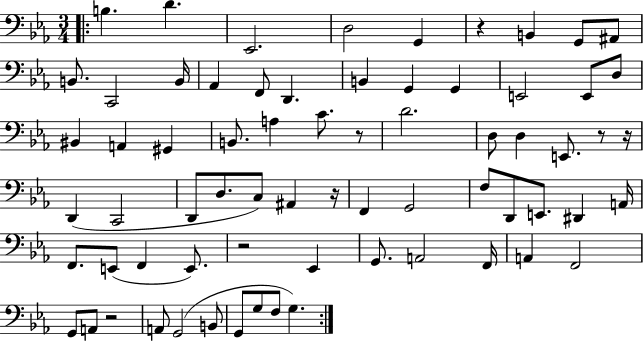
B3/q. D4/q. Eb2/h. D3/h G2/q R/q B2/q G2/e A#2/e B2/e. C2/h B2/s Ab2/q F2/e D2/q. B2/q G2/q G2/q E2/h E2/e D3/e B#2/q A2/q G#2/q B2/e. A3/q C4/e. R/e D4/h. D3/e D3/q E2/e. R/e R/s D2/q C2/h D2/e D3/e. C3/e A#2/q R/s F2/q G2/h F3/e D2/e E2/e. D#2/q A2/s F2/e. E2/e F2/q E2/e. R/h Eb2/q G2/e. A2/h F2/s A2/q F2/h G2/e A2/e R/h A2/e G2/h B2/e G2/e G3/e F3/e G3/q.